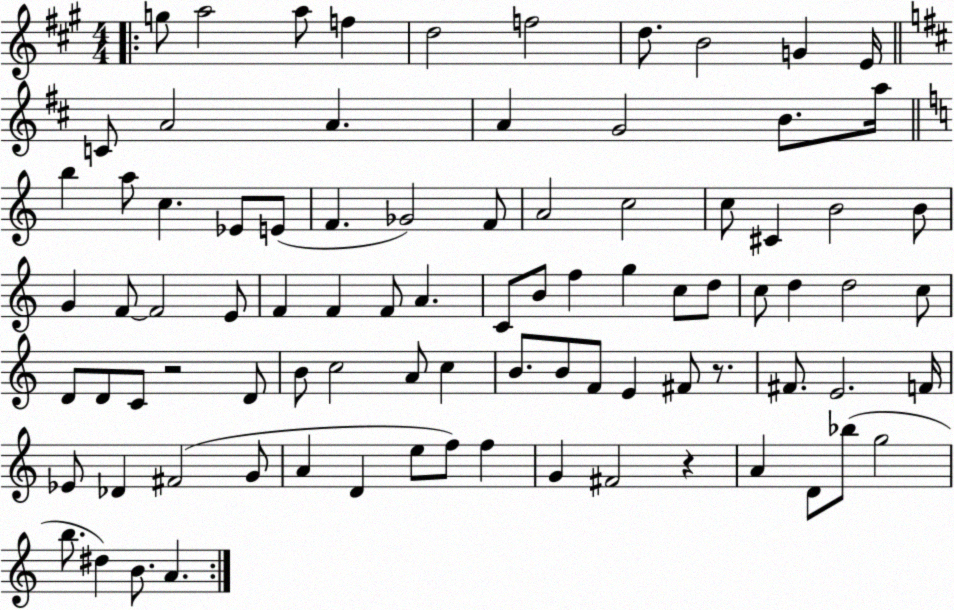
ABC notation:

X:1
T:
M:4/4
L:1/8
K:A
|: =g a4 a =f2 | d4 =f4 | d3/2 B4 =G2 E/2 ||
K:D
=C A4 A3 | A2 G4 B3/2 a/2 ||
K:C
b2 a c3 _E (=E | F3 _G4) F | A4 c4 | c ^C2 B4 B |
G2 F- F4 E | F2 F2 F A3 | C B f2 g2 c d | c d2 d4 c |
D D C z4 D | B c4 A c2 | B3/2 B F E2 ^F z3/2 | ^F3/2 E6 =F/2 |
_E _D2 (^F4 G | A2 D2 e f) f2 | G2 ^F4 z2 | A2 D (_b g4 |
b3/2 ^d2) B3/2 A3 :|